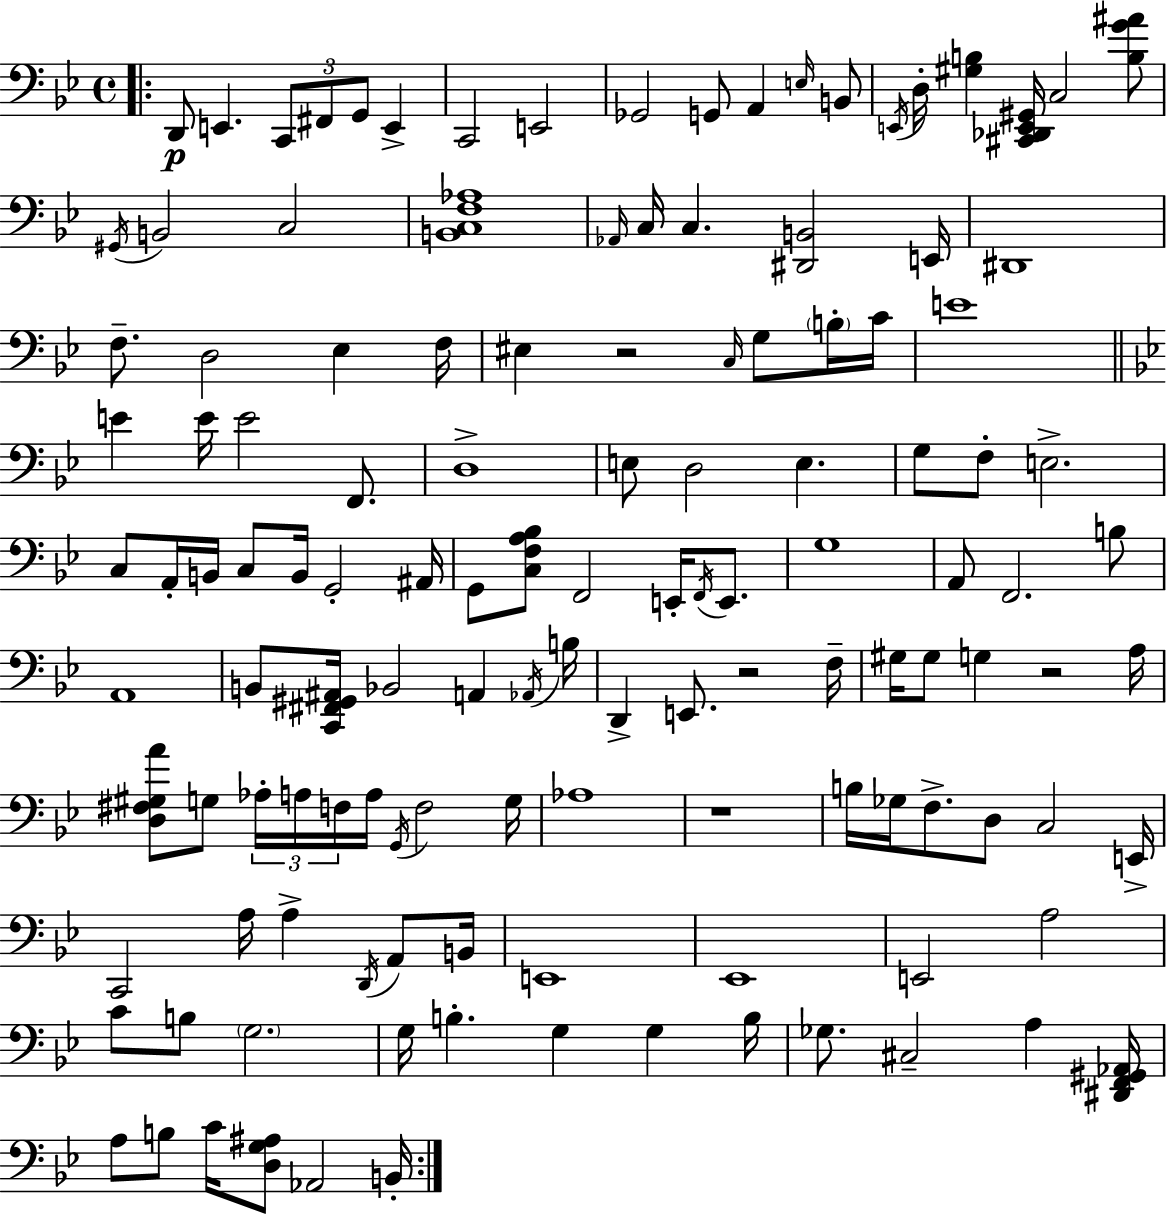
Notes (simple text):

D2/e E2/q. 3(C2/e F#2/e G2/e) E2/q C2/h E2/h Gb2/h G2/e A2/q {E3/s} B2/e {E2/s} D3/s [G#3,B3]/q [C#2,Db2,E2,G#2]/s C3/h [B3,G4,A#4]/e {G#2/s} B2/h C3/h [B2,C3,F3,Ab3]/w {Ab2/s} C3/s C3/q. [D#2,B2]/h E2/s D#2/w F3/e. D3/h Eb3/q F3/s E#3/q R/h {C3/s} G3/e B3/s C4/s E4/w E4/q E4/s E4/h F2/e. D3/w E3/e D3/h E3/q. G3/e F3/e E3/h. C3/e A2/s B2/s C3/e B2/s G2/h A#2/s G2/e [C3,F3,A3,Bb3]/e F2/h E2/s {F2/s} E2/e. G3/w A2/e F2/h. B3/e A2/w B2/e [C2,F#2,G#2,A#2]/s Bb2/h A2/q {Ab2/s} B3/s D2/q E2/e. R/h F3/s G#3/s G#3/e G3/q R/h A3/s [D3,F#3,G#3,A4]/e G3/e 3(Ab3/s A3/s F3/s) A3/s {G2/s} F3/h G3/s Ab3/w R/w B3/s Gb3/s F3/e. D3/e C3/h E2/s C2/h A3/s A3/q {D2/s} A2/e B2/s E2/w Eb2/w E2/h A3/h C4/e B3/e G3/h. G3/s B3/q. G3/q G3/q B3/s Gb3/e. C#3/h A3/q [D#2,F2,G#2,Ab2]/s A3/e B3/e C4/s [D3,G3,A#3]/e Ab2/h B2/s